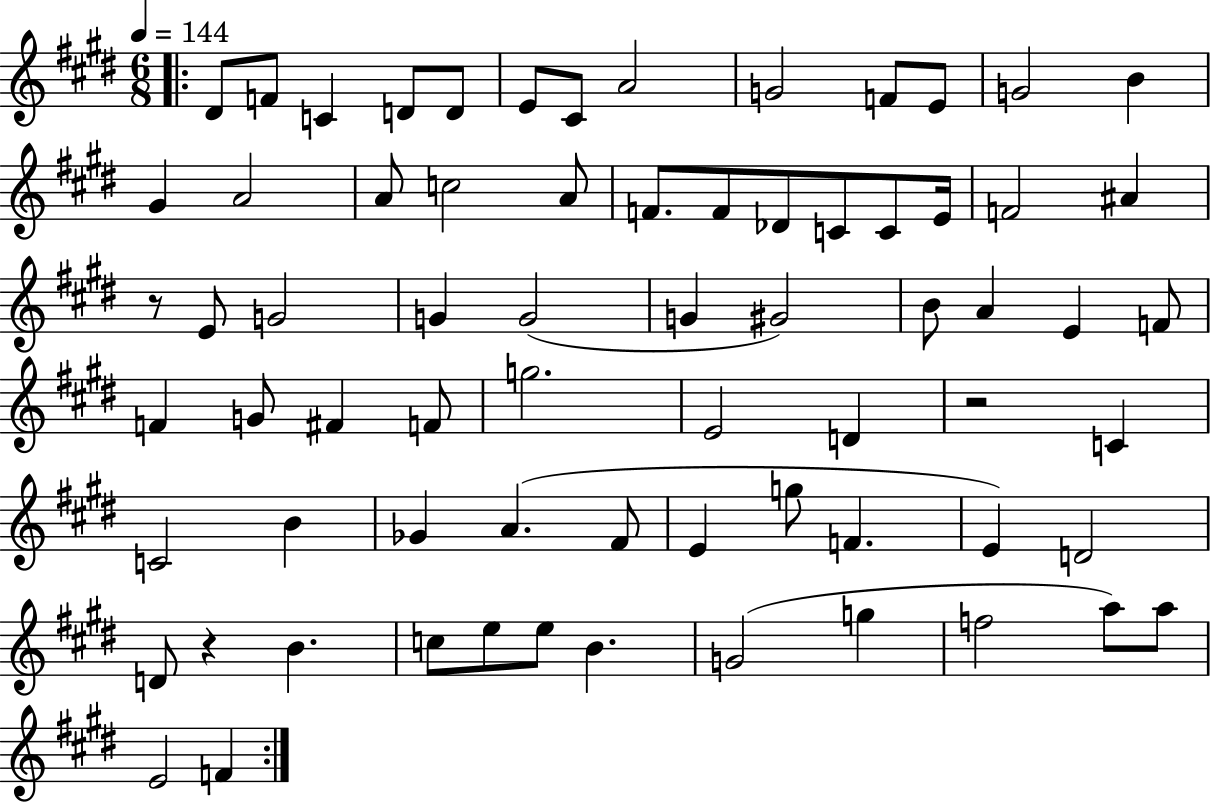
X:1
T:
M:6/8
L:1/8
Q:1/4=144
K:E
|: D =F =C2 =D =D | E C A4 | =G4 =F E | =G4 B2 |
G2 A4 | A =c4 A | =F3/2 =F _D =C =C E/2 | =F4 ^A2 |
z E =G4 | =G2 (=G4 | =G2 ^G4) | B A2 E2 =F |
=F2 =G ^F2 =F | =g6 | E4 =D2 | z4 =C2 |
=C4 B2 | _G2 (A3 F | E2 =g =F3 | E2) =D4 |
=D z2 B3 | =c e e B3 | (=G4 =g2 | =f4 a) a |
E4 =F2 :|